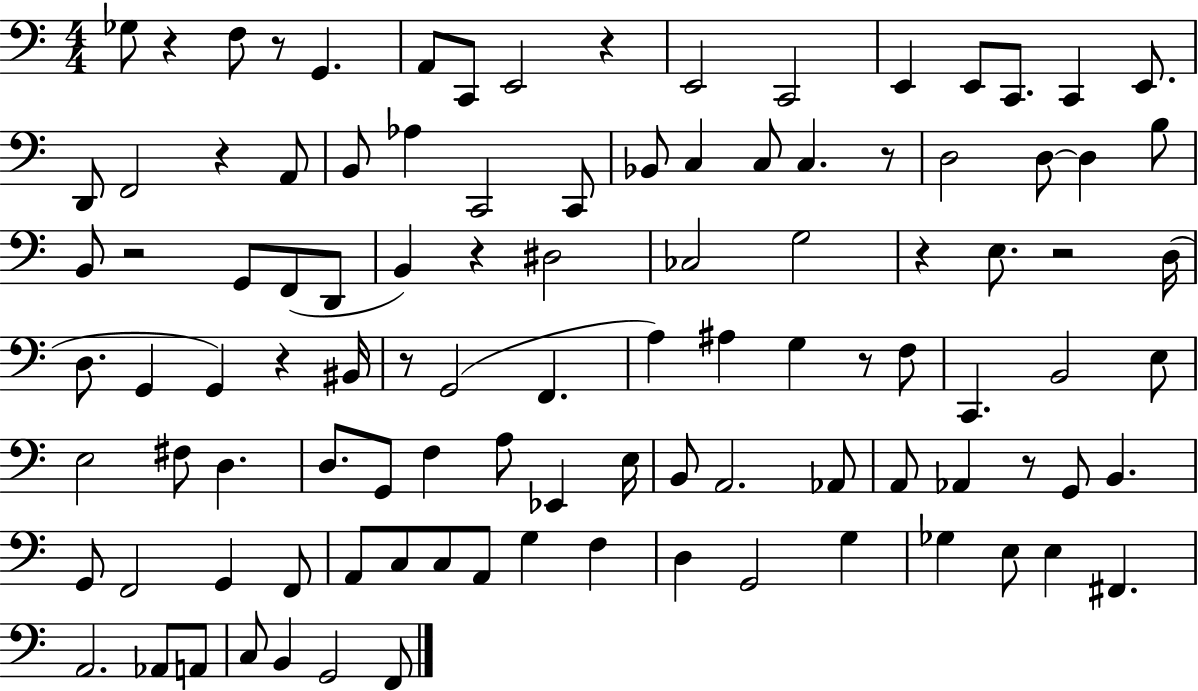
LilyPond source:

{
  \clef bass
  \numericTimeSignature
  \time 4/4
  \key c \major
  ges8 r4 f8 r8 g,4. | a,8 c,8 e,2 r4 | e,2 c,2 | e,4 e,8 c,8. c,4 e,8. | \break d,8 f,2 r4 a,8 | b,8 aes4 c,2 c,8 | bes,8 c4 c8 c4. r8 | d2 d8~ d4 b8 | \break b,8 r2 g,8 f,8( d,8 | b,4) r4 dis2 | ces2 g2 | r4 e8. r2 d16( | \break d8. g,4 g,4) r4 bis,16 | r8 g,2( f,4. | a4) ais4 g4 r8 f8 | c,4. b,2 e8 | \break e2 fis8 d4. | d8. g,8 f4 a8 ees,4 e16 | b,8 a,2. aes,8 | a,8 aes,4 r8 g,8 b,4. | \break g,8 f,2 g,4 f,8 | a,8 c8 c8 a,8 g4 f4 | d4 g,2 g4 | ges4 e8 e4 fis,4. | \break a,2. aes,8 a,8 | c8 b,4 g,2 f,8 | \bar "|."
}